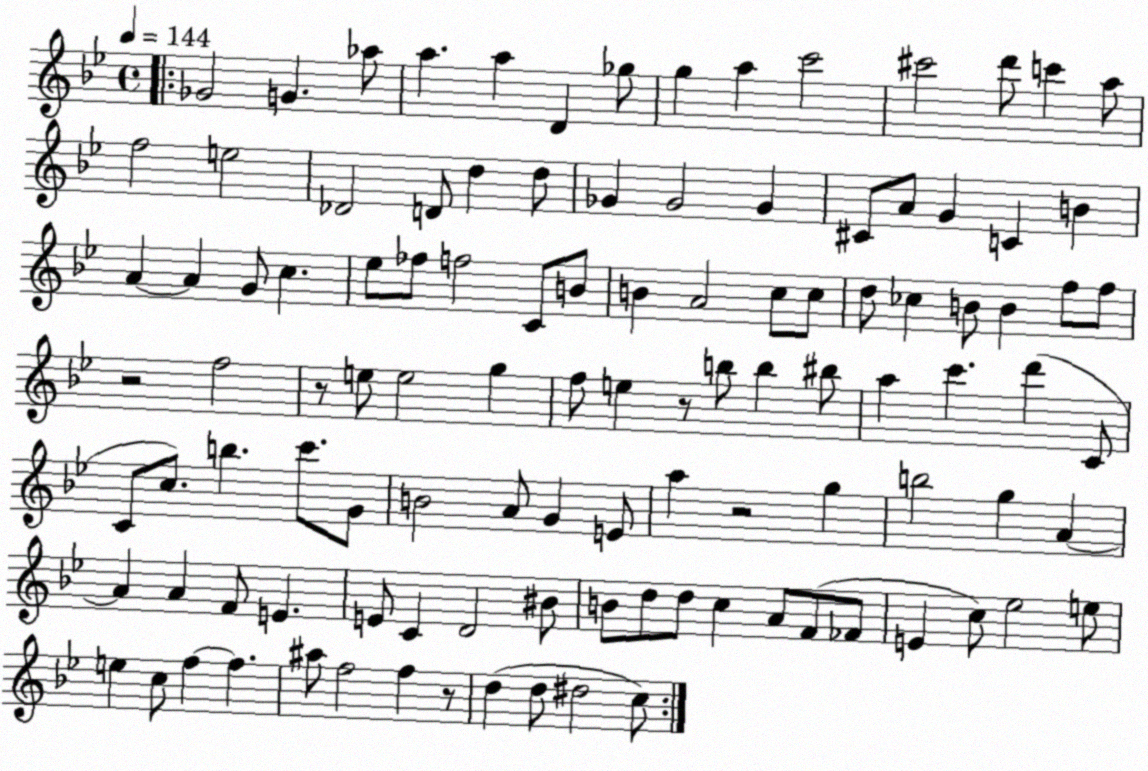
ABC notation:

X:1
T:
M:C
L:1/8
Q:1/4=144
K:Bb
|: _G4 =G3 _a | a3 a2 D2 _g | g2 a2 c'4 | ^c'4 d' =c'2 a |
f4 =e4 | _D4 =D =d2 =d | _G2 _G4 _G2 | ^C A G2 =C2 =B2 |
A2- A2 G c3 | e _f =f4 C =B | =B2 A4 c c | d _c2 =B =B2 f f |
z4 f4 | z =e =e4 g2 | f =e2 z =b =b2 ^b | a2 c'3 (d'2 C |
C c3/2) =b3 c'3/2 G | =B4 A G2 =E | a2 z4 g2 | =b4 g2 A2- |
A2 A2 F =E3 | =E C2 D4 ^B | =B d d c2 A (F _F | =E2 c) _e4 =e |
=e2 c f2- f3 | ^a f4 f2 z | (d2 d ^d4 c) :|